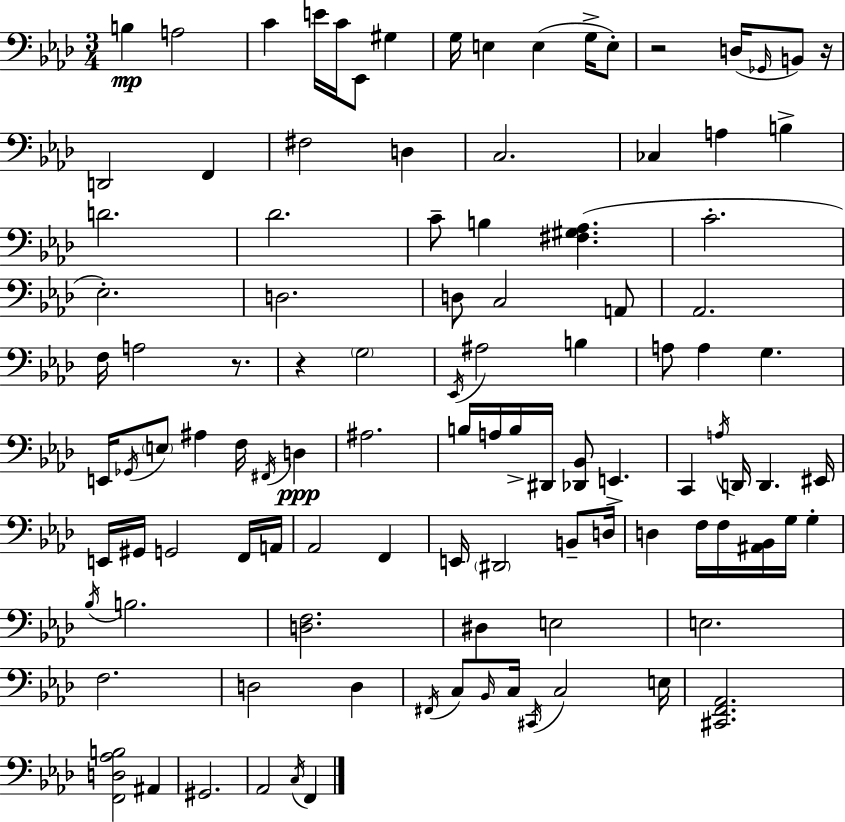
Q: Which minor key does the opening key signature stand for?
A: F minor